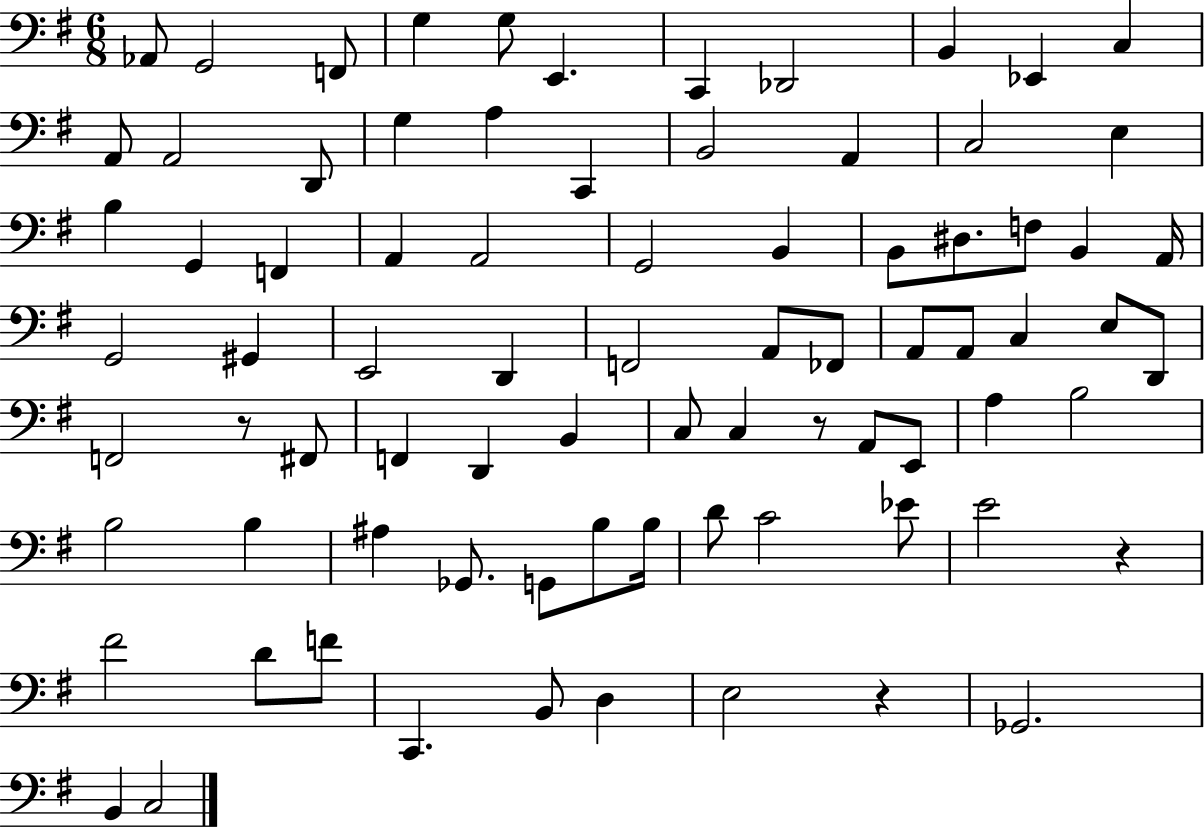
{
  \clef bass
  \numericTimeSignature
  \time 6/8
  \key g \major
  aes,8 g,2 f,8 | g4 g8 e,4. | c,4 des,2 | b,4 ees,4 c4 | \break a,8 a,2 d,8 | g4 a4 c,4 | b,2 a,4 | c2 e4 | \break b4 g,4 f,4 | a,4 a,2 | g,2 b,4 | b,8 dis8. f8 b,4 a,16 | \break g,2 gis,4 | e,2 d,4 | f,2 a,8 fes,8 | a,8 a,8 c4 e8 d,8 | \break f,2 r8 fis,8 | f,4 d,4 b,4 | c8 c4 r8 a,8 e,8 | a4 b2 | \break b2 b4 | ais4 ges,8. g,8 b8 b16 | d'8 c'2 ees'8 | e'2 r4 | \break fis'2 d'8 f'8 | c,4. b,8 d4 | e2 r4 | ges,2. | \break b,4 c2 | \bar "|."
}